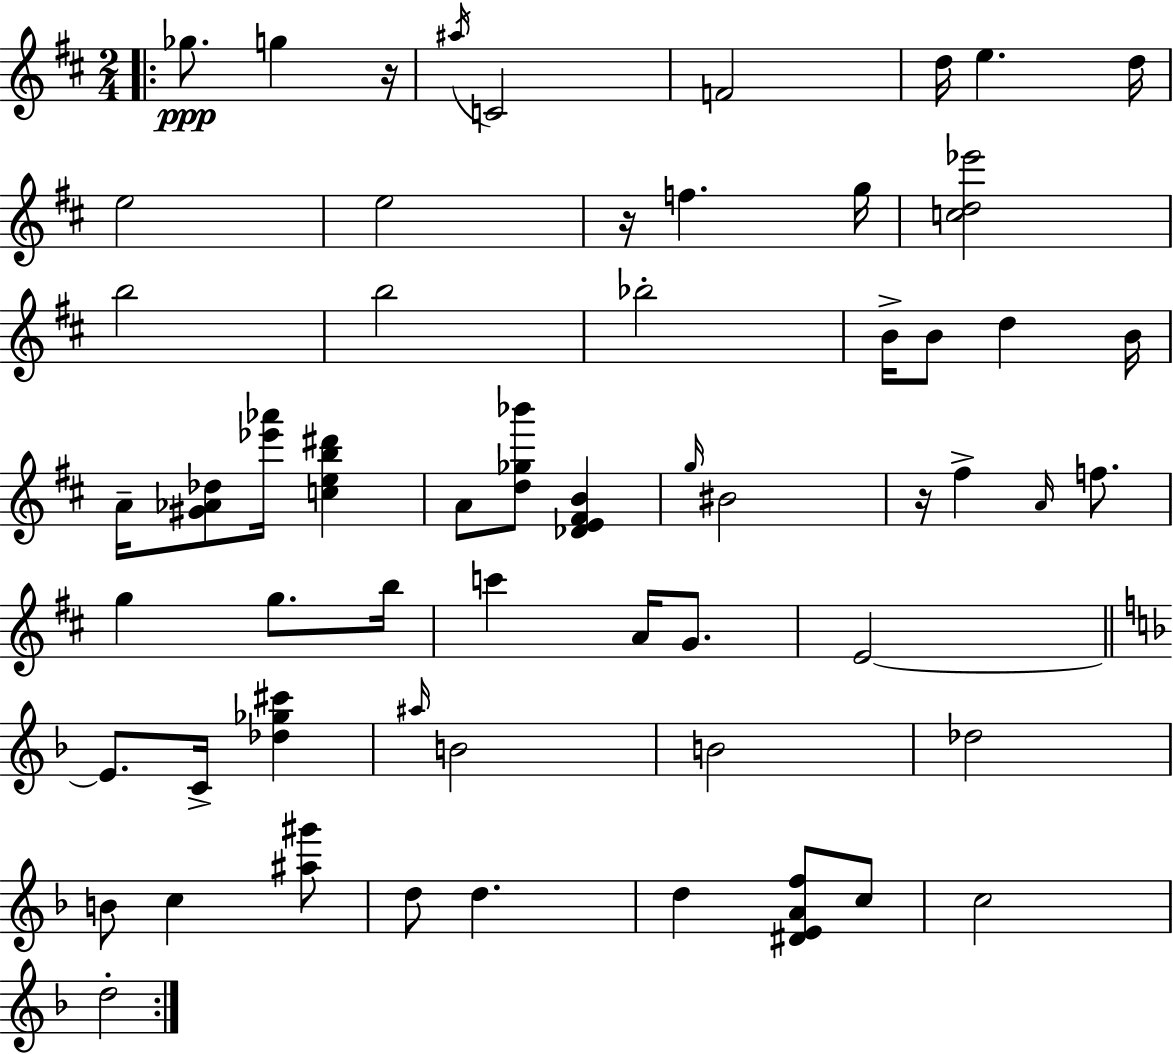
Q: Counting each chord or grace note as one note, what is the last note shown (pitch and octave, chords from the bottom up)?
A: D5